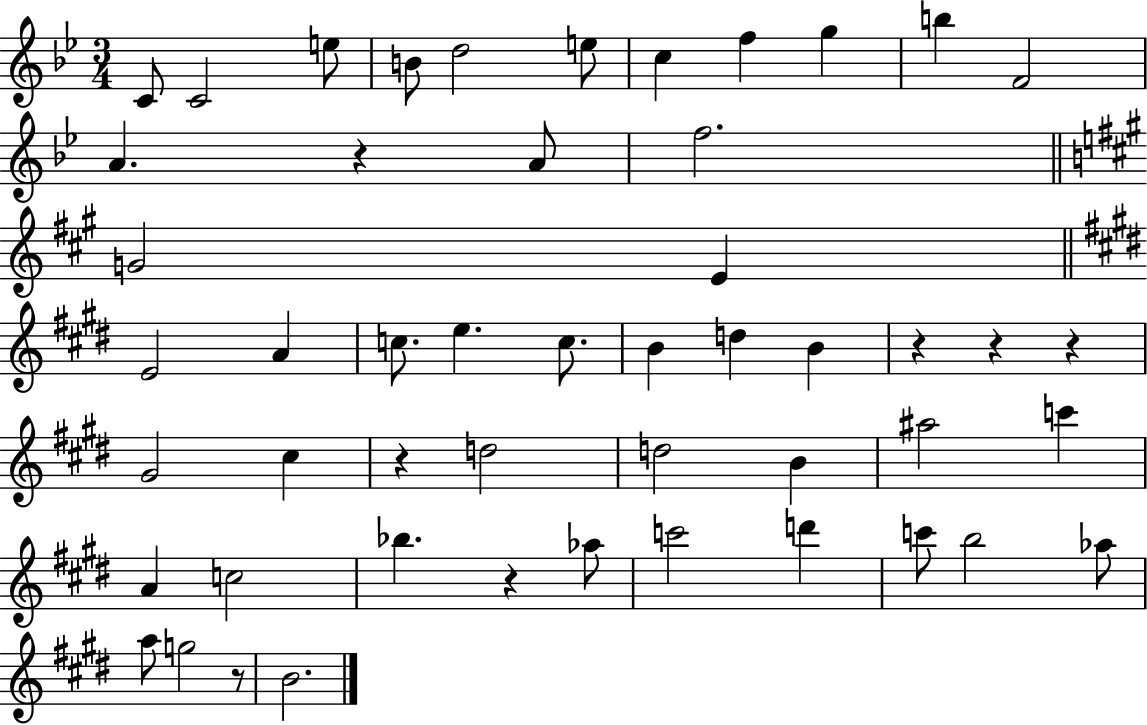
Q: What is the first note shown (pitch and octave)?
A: C4